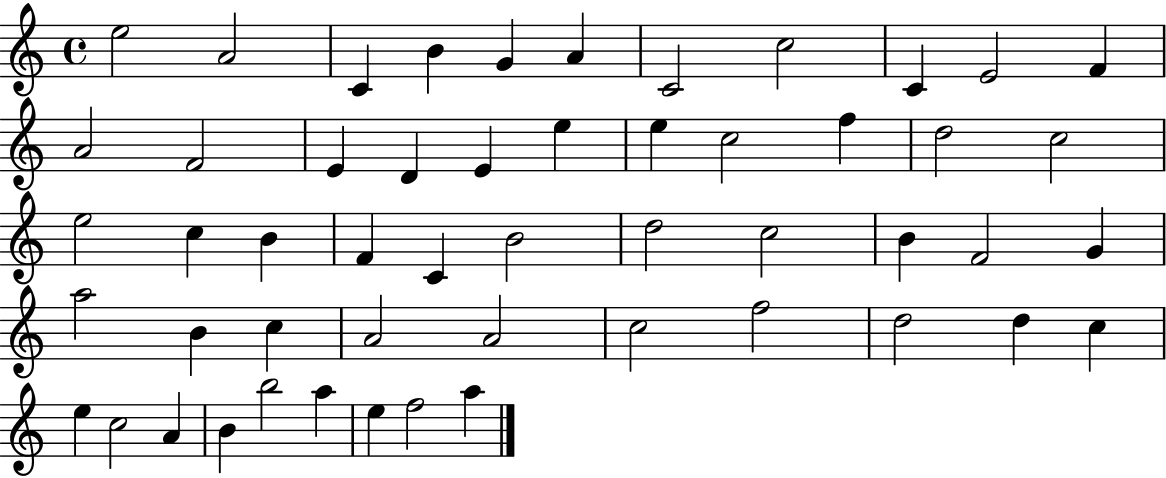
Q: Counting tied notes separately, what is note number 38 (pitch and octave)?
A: A4